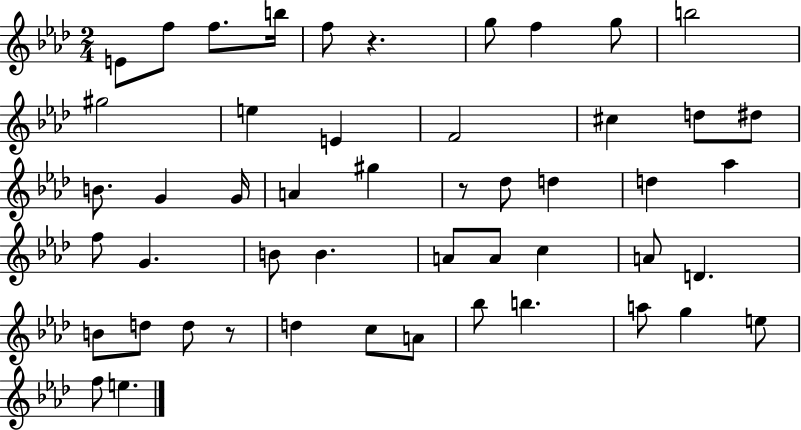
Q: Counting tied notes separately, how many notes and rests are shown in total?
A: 50